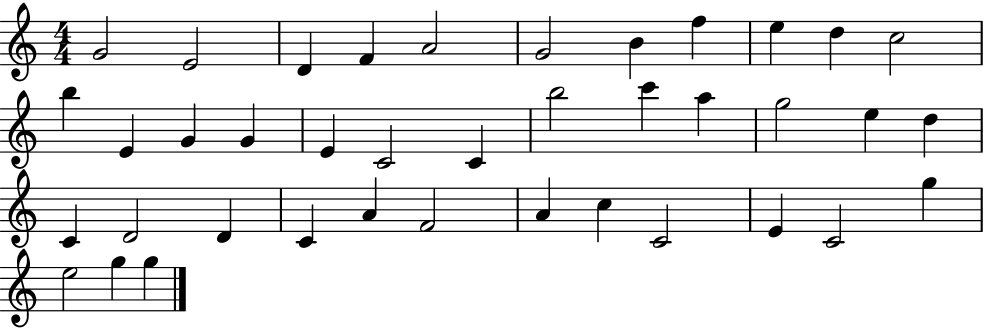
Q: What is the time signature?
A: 4/4